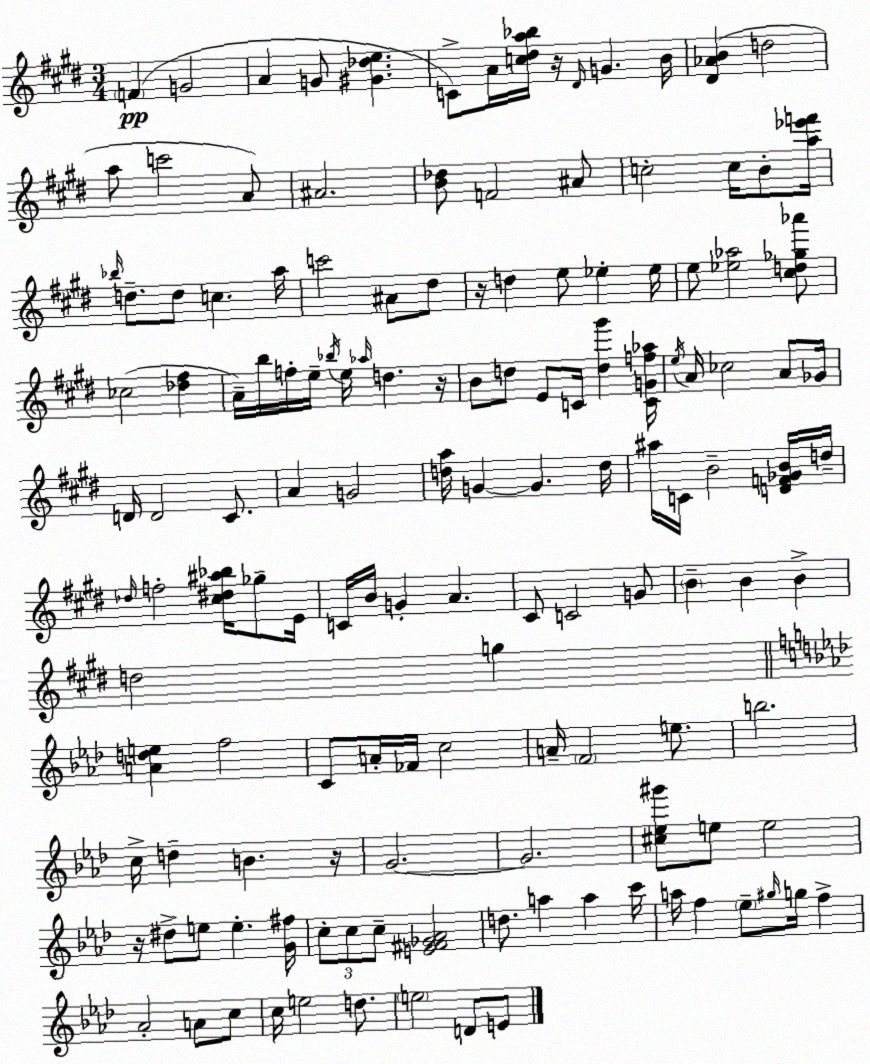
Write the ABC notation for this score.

X:1
T:
M:3/4
L:1/8
K:E
(!pp!=F2 =G4 | A2 =G [^G_de]3 | !accent!=C) A/2 [=cda_b]/2 z/2 {D/2} =G3 =B/2 | ([D_AB]2 =d4 |
a =c'4 A) | ^A6 | [B_d] =F4 ^A | .=c4 =c/2 .B [a_e'=f']/2 |
{_b/2} !tenuto!=d3/2 =d =c3 a/2 | =c'4 ^A d | z/2 =d2 e ._e2 _e/2 | e [_e_a]4 [c=d_g_a'] |
(_c4 [_df]2 | !tenuto!A/2) b/2 .=f/2 !tenuto!e/2 {/_b/2} e/2 {_a/2} =d3 z/2 | B =d E =C/2 [=dg']2 [=C=G=f_a]/2 | {/e/2} A/2 _c4 A _G/2 |
=D/2 =D4 C3/2 | A2 =G4 | [=da]/2 =G2- =G3 =d/2 | ^a/2 =C/2 !tenuto!B4 [=D=F_GB]/2 !tenuto!=d/2 |
{_d/2} .=f4 [c^d^a_b]/2 !tenuto!_g E/2 | =C/2 B/2 .=G2 A3 | C =C4 =G | !tenuto!B2 B2 !accent!B2 |
=d4 =g2 ||
K:Fm
[=A=d=e]2 f4 | C .=A/2 _F/2 c4 | !tenuto!=A/2 F4 =e3/2 | =b6 |
!accent!c/2 !tenuto!=d2 =B3 z/2 | G6- | G6 | [^ce^g'] =e =e4 |
z/2 !accent!^d =e .=e3 [G^f]/2 | (3.c c !tenuto!c [=E^F_GA]4 | =d3/2 =a2 =a2 c'/2 | =a/2 f2 !tenuto!e {^g/2} =g/2 !accent!f2 |
.A4 =A c | c/2 =e4 =d3/2 | =e4 =D =E |]